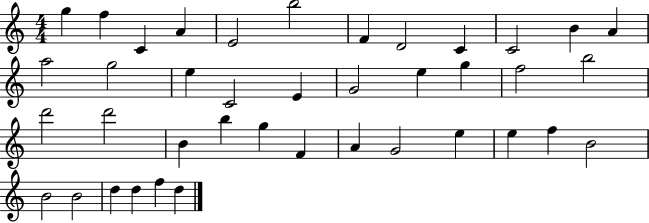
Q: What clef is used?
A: treble